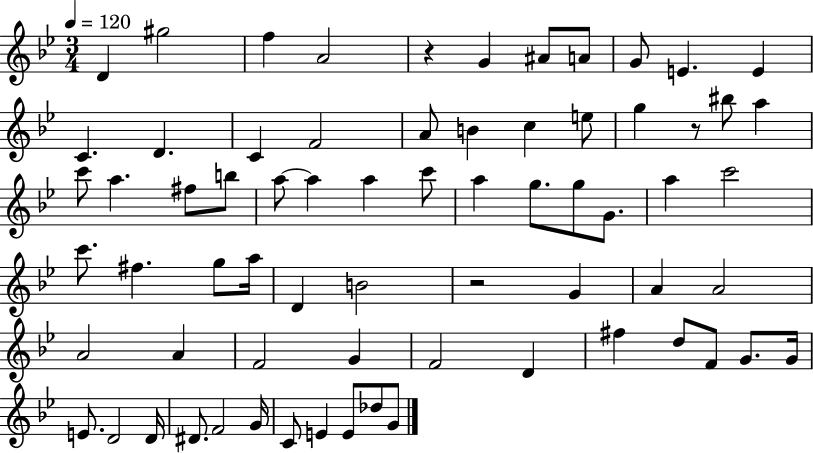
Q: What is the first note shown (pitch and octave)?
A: D4